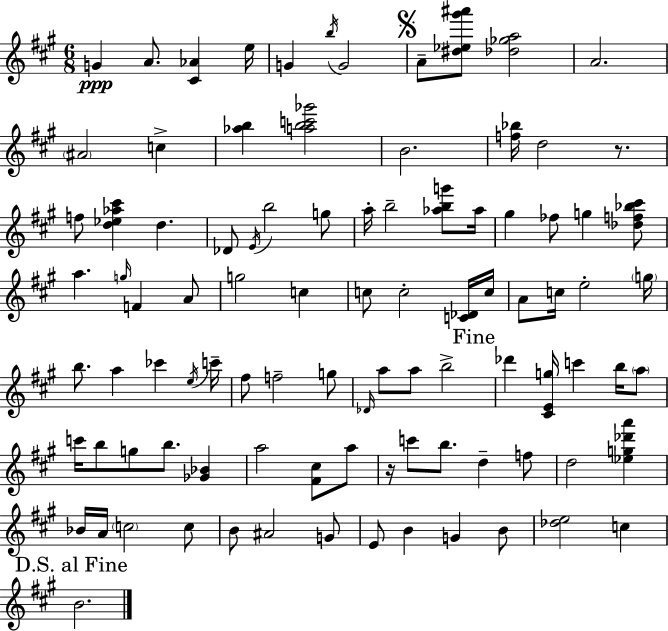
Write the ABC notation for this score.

X:1
T:
M:6/8
L:1/8
K:A
!ppp!=G2 A3/2 [C_A]2 e/2 | =G2 {/b/2} =G4 !segno!| !tenuto!A [^d_eg'^a'] [_d_g=a]4 | A6 |
^A4 !accent!=c2 | [_ab]2 [=ab=c'_g']4 | B6 | [=f_b]/2 d4 z3/2 |
=f [d_e_ac']2 d3 | _D {/E/2} b4 =g | .a/2 !tenuto!b4 [_ab=g'] _a/2 | g2 _f =g2 [_d=f_bc'] |
a3 {=g/2} =F2 A | =g4 =c2 | =c .=c4 [=C_D]/2 =c/2 | A =c/2 .e4 =g/2 |
b3/2 a2 _c'2 {/e/2} !tenuto!=c'/2 | f !tenuto!=f4 =g | {_D/2} a a !accent!b4 "^Fine"| _d'2 [CE=g]/2 =c'2 b/2 a |
=c'/2 b =g b3/2 [_G_B]2 | a4 [Fc] a | z/2 =c' b3/2 !tenuto!d2 =f | d4 [_e=g_d'a']2 |
_B/2 A/2 =c4 =c | B ^A4 =G | E B2 =G2 B | [_de]4 =c2 |
B6 "^D.S. al Fine"|]